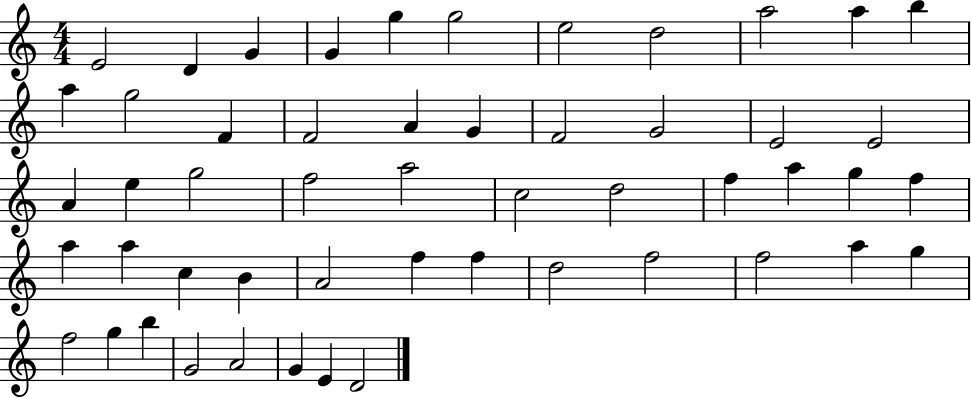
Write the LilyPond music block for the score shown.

{
  \clef treble
  \numericTimeSignature
  \time 4/4
  \key c \major
  e'2 d'4 g'4 | g'4 g''4 g''2 | e''2 d''2 | a''2 a''4 b''4 | \break a''4 g''2 f'4 | f'2 a'4 g'4 | f'2 g'2 | e'2 e'2 | \break a'4 e''4 g''2 | f''2 a''2 | c''2 d''2 | f''4 a''4 g''4 f''4 | \break a''4 a''4 c''4 b'4 | a'2 f''4 f''4 | d''2 f''2 | f''2 a''4 g''4 | \break f''2 g''4 b''4 | g'2 a'2 | g'4 e'4 d'2 | \bar "|."
}